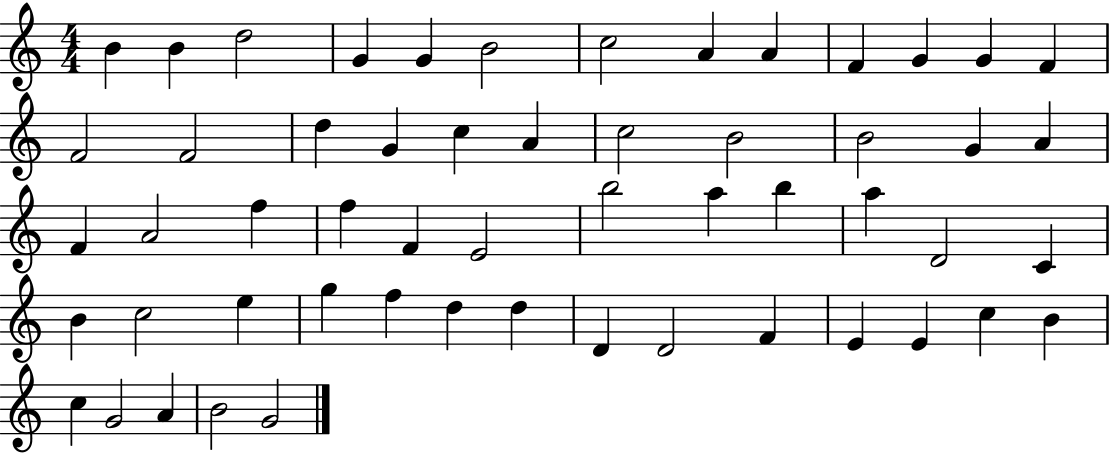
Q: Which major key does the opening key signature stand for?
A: C major